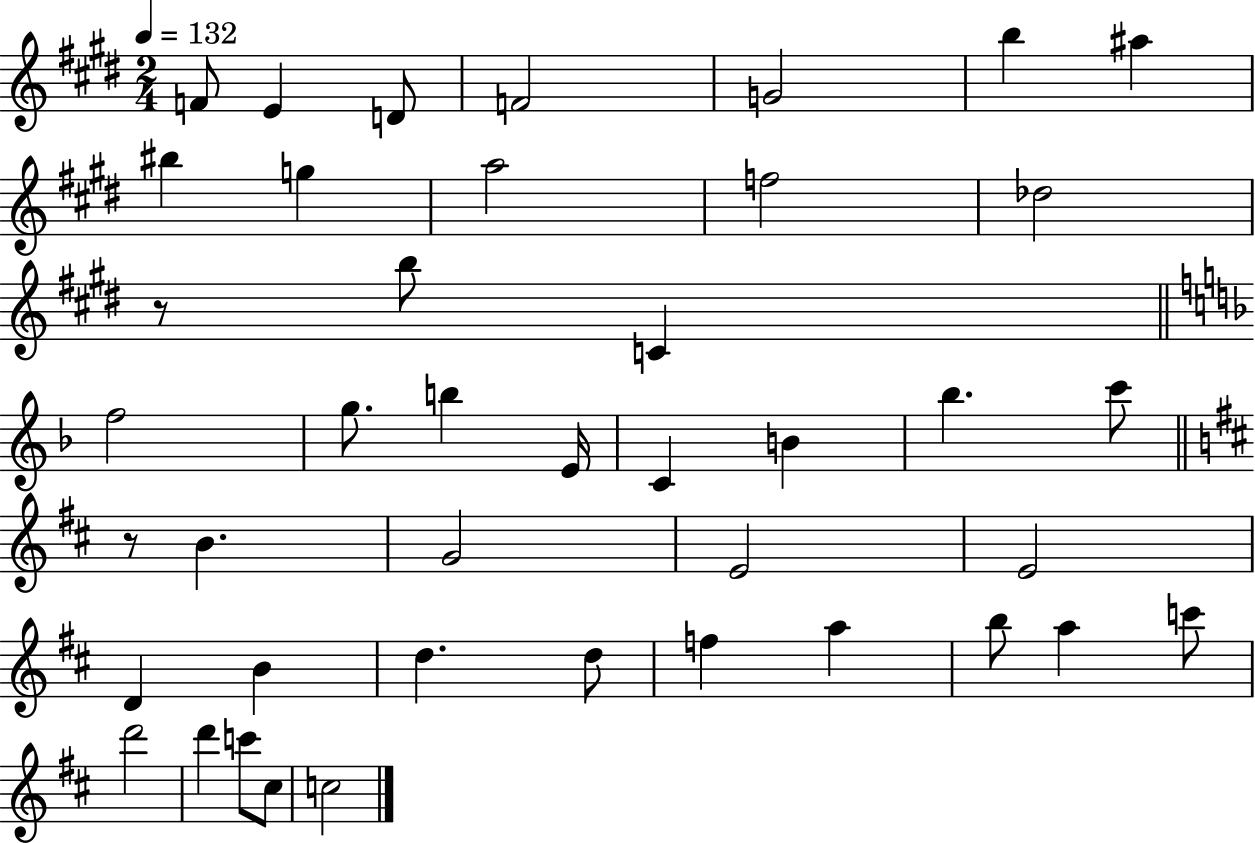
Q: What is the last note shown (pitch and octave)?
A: C5